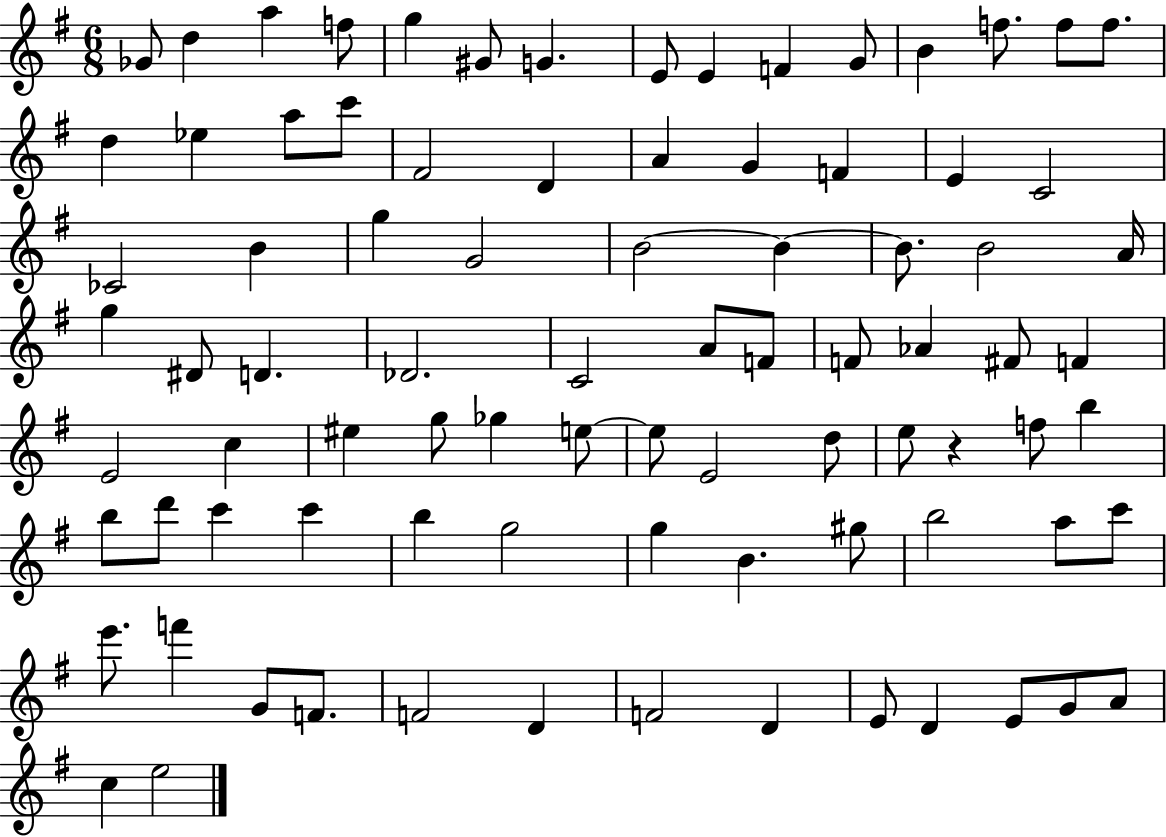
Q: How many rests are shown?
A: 1